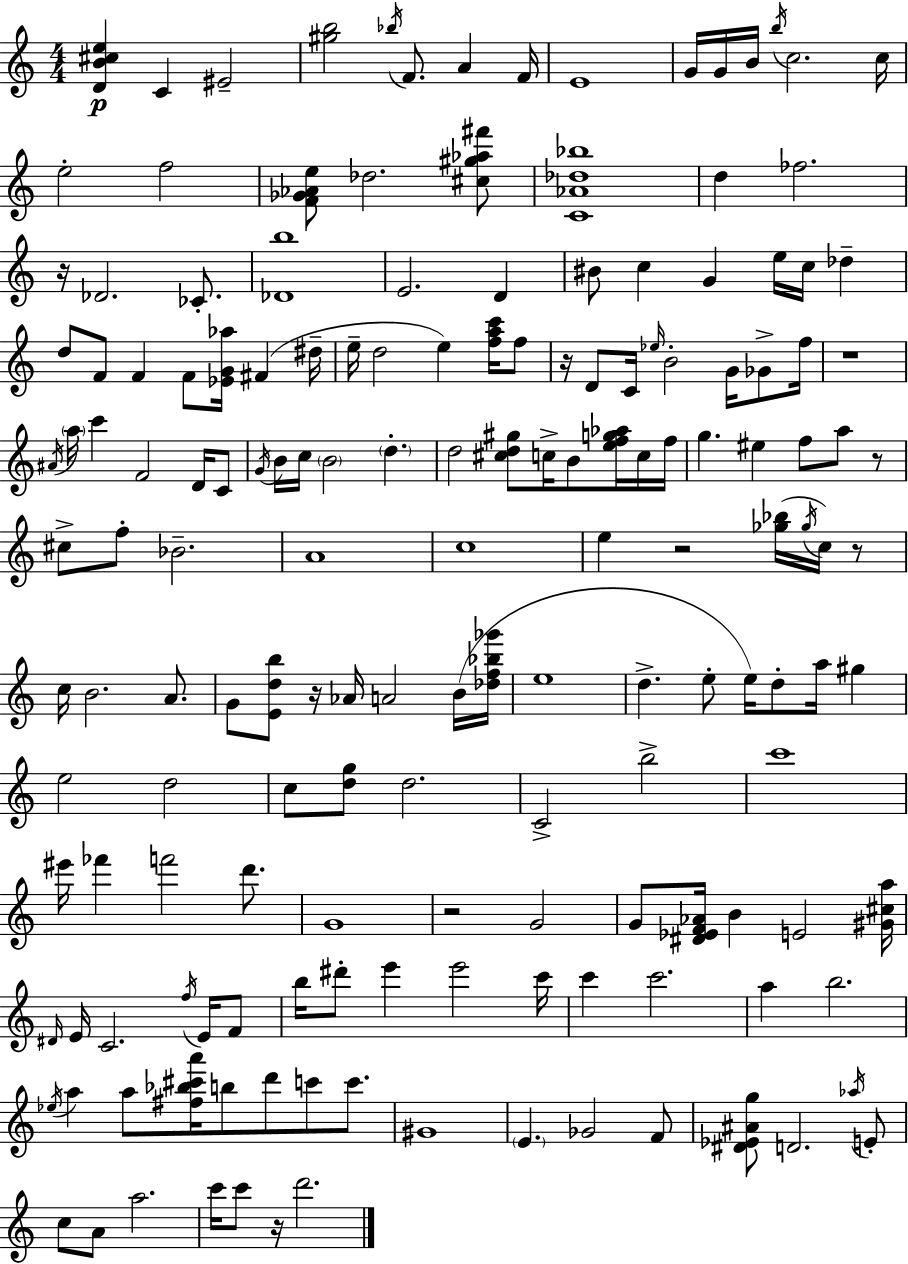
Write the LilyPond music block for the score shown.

{
  \clef treble
  \numericTimeSignature
  \time 4/4
  \key c \major
  <d' b' cis'' e''>4\p c'4 eis'2-- | <gis'' b''>2 \acciaccatura { bes''16 } f'8. a'4 f'16 | e'1 | g'16 g'16 b'16 \acciaccatura { b''16 } c''2. c''16 | \break e''2-. f''2 | <f' ges' aes' e''>8 des''2. <cis'' gis'' aes'' fis'''>8 | <c' aes' des'' bes''>1 | d''4 fes''2. | \break r16 des'2. ces'8.-. | <des' b''>1 | e'2. d'4 | bis'8 c''4 g'4 e''16 c''16 des''4-- | \break d''8 f'8 f'4 f'8 <ees' g' aes''>16 fis'4( dis''16-- | e''16-- d''2 e''4) <f'' a'' c'''>16 f''8 | r16 d'8 c'16 \grace { ees''16 } b'2-. g'16 ges'8-> f''16 | r1 | \break \acciaccatura { ais'16 } \parenthesize a''16 c'''4 f'2 d'16 c'8 | \acciaccatura { g'16 } b'16 c''16 \parenthesize b'2 \parenthesize d''4.-. | d''2 <cis'' d'' gis''>8 c''16-> b'8 <e'' f'' g'' aes''>16 c''16 f''16 | g''4. eis''4 f''8 a''8 r8 | \break cis''8-> f''8-. bes'2.-- | a'1 | c''1 | e''4 r2 <ges'' bes''>16( \acciaccatura { ges''16 } c''16) r8 | \break c''16 b'2. a'8. | g'8 <e' d'' b''>8 r16 aes'16 a'2 b'16( <des'' f'' bes'' ges'''>16 | e''1 | d''4.-> e''8-. e''16) d''8-. a''16 gis''4 | \break e''2 d''2 | c''8 <d'' g''>8 d''2. | c'2-> b''2-> | c'''1 | \break eis'''16 fes'''4 f'''2 d'''8. | g'1 | r2 g'2 | g'8 <dis' ees' f' aes'>16 b'4 e'2 <gis' cis'' a''>16 | \break \grace { dis'16 } e'16 c'2. \acciaccatura { f''16 } e'16 f'8 | b''16 dis'''8-. e'''4 e'''2 c'''16 | c'''4 c'''2. | a''4 b''2. | \break \acciaccatura { ees''16 } a''4 a''8 <fis'' bes'' cis''' a'''>16 b''8 d'''8 c'''8 c'''8. | gis'1 | \parenthesize e'4. ges'2 f'8 | <dis' ees' ais' g''>8 d'2. \acciaccatura { aes''16 } e'8-. | \break c''8 a'8 a''2. | c'''16 c'''8 r16 d'''2. | \bar "|."
}